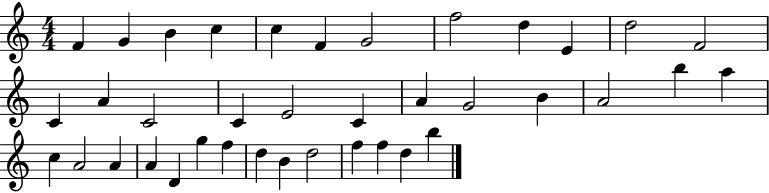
F4/q G4/q B4/q C5/q C5/q F4/q G4/h F5/h D5/q E4/q D5/h F4/h C4/q A4/q C4/h C4/q E4/h C4/q A4/q G4/h B4/q A4/h B5/q A5/q C5/q A4/h A4/q A4/q D4/q G5/q F5/q D5/q B4/q D5/h F5/q F5/q D5/q B5/q